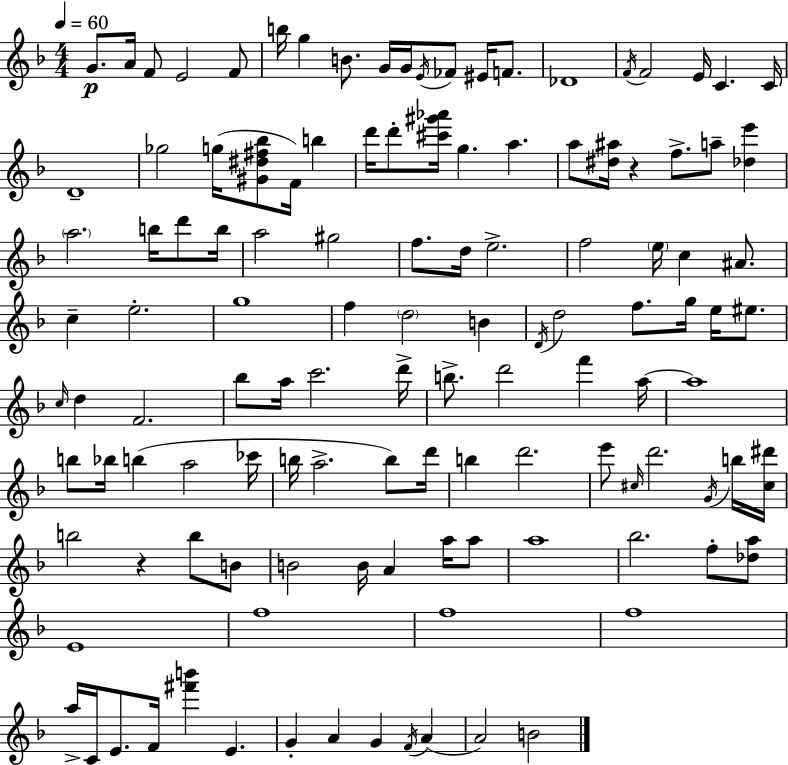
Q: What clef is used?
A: treble